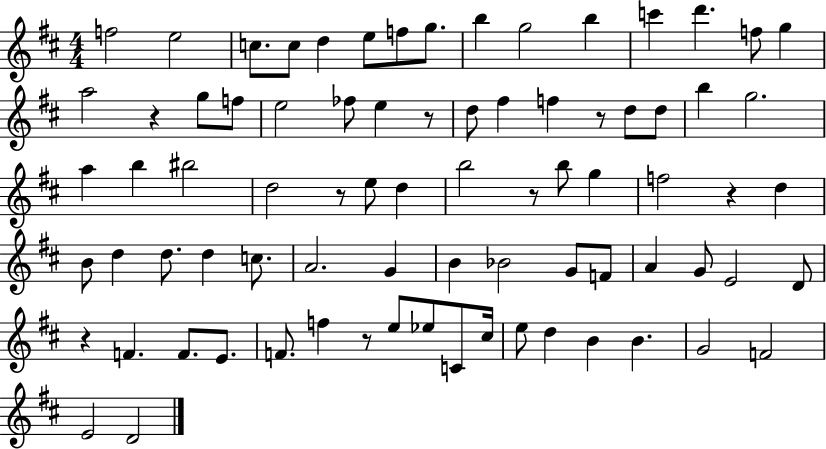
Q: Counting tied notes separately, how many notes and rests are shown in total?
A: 79